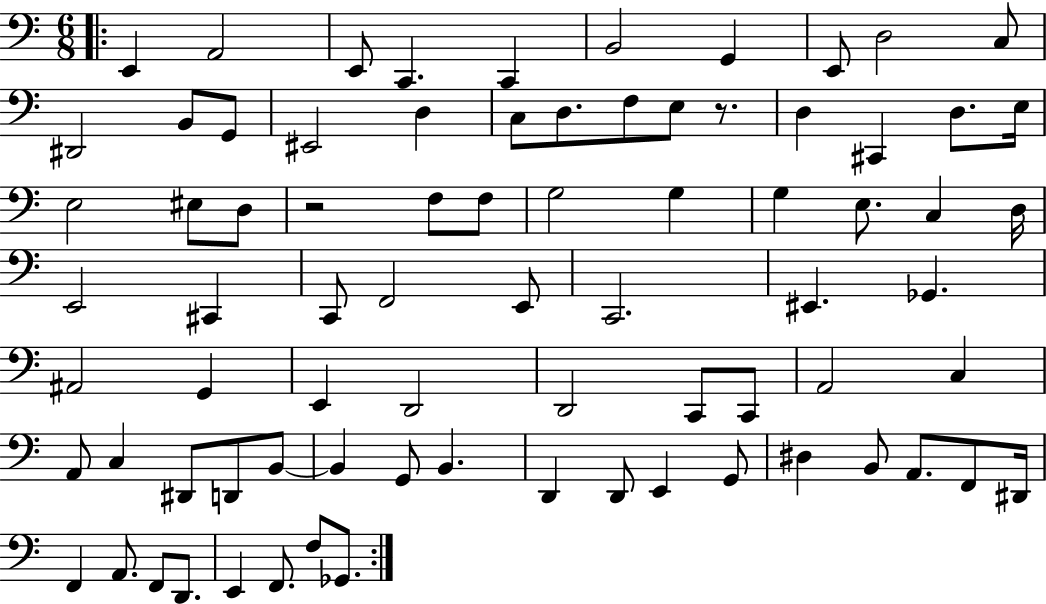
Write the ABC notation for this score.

X:1
T:
M:6/8
L:1/8
K:C clef=bass
|: E,,2 A,,4 | E,, C,,3 C,,2 | B,,4 G,,2 | E,, D,4 C, |
^D,,4 B,, G,, | ^E,,4 D,2 | C, D,3/2 F, E, z3/2 | D,2 ^C,,2 D,3/2 E,/2 |
E,4 ^E, D, | z4 F, F, | G,4 G,2 | G,2 E,3/2 C,2 D,/2 |
E,,4 ^C,,2 | C,, F,,4 E,, | C,,6 | ^E,,3 _G,,3 |
^A,,4 G,,2 | E,,2 D,,4 | D,,4 C,, C,, | A,,4 C,2 |
A,, C,2 ^D,, =D,, B,,- | B,,2 G,, B,,3 | D,,2 D,, E,,2 G,, | ^D,2 B,, A,,3/2 F,, ^D,,/2 |
F,,2 A,,3/2 F,, D,,3/2 | E,,2 F,,3/2 F, _G,,3/2 :|